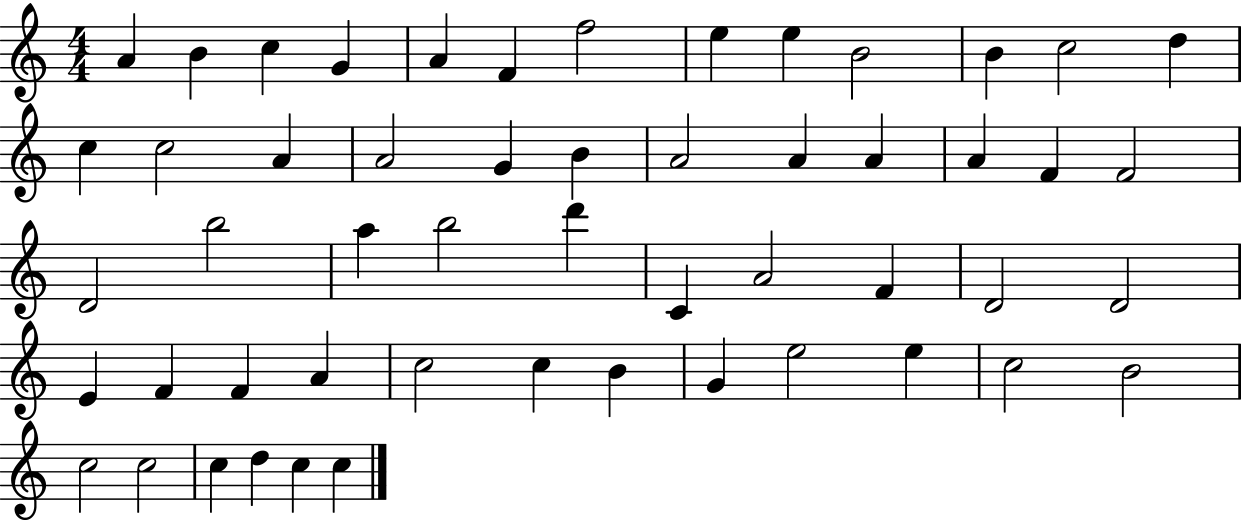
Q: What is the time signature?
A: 4/4